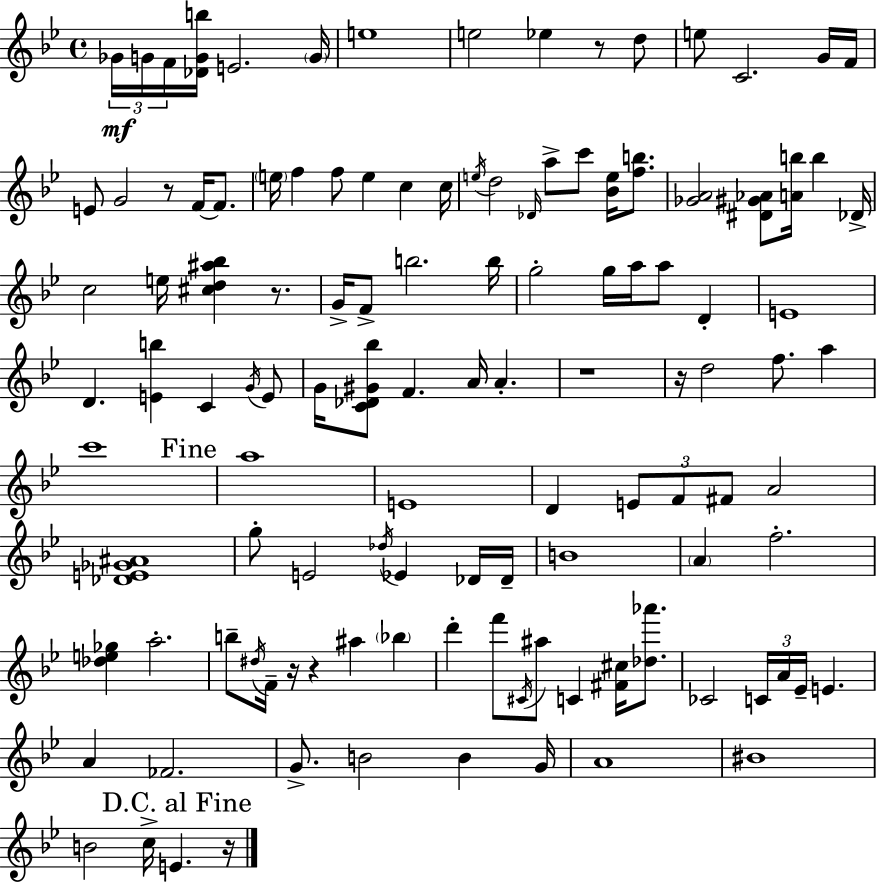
3(Gb4/s G4/s F4/s) [Db4,G4,B5]/s E4/h. G4/s E5/w E5/h Eb5/q R/e D5/e E5/e C4/h. G4/s F4/s E4/e G4/h R/e F4/s F4/e. E5/s F5/q F5/e E5/q C5/q C5/s {E5/s} D5/h {Db4/s} A5/e C6/e [Bb4,E5]/s [F5,B5]/e. [Gb4,A4]/h [D#4,G#4,Ab4]/e [A4,B5]/s B5/q Db4/s C5/h E5/s [C#5,D5,A#5,Bb5]/q R/e. G4/s F4/e B5/h. B5/s G5/h G5/s A5/s A5/e D4/q E4/w D4/q. [E4,B5]/q C4/q {G4/s} E4/e G4/s [C4,Db4,G#4,Bb5]/e F4/q. A4/s A4/q. R/w R/s D5/h F5/e. A5/q C6/w A5/w E4/w D4/q 3(E4/e F4/e F#4/e) A4/h [Db4,E4,Gb4,A#4]/w G5/e E4/h {Db5/s} Eb4/q Db4/s Db4/s B4/w A4/q F5/h. [Db5,E5,Gb5]/q A5/h. B5/e {D#5/s} F4/s R/s R/q A#5/q Bb5/q D6/q F6/e {C#4/s} A#5/e C4/q [F#4,C#5]/s [Db5,Ab6]/e. Cb4/h 3(C4/s A4/s Eb4/s) E4/q. A4/q Fb4/h. G4/e. B4/h B4/q G4/s A4/w B#4/w B4/h C5/s E4/q. R/s